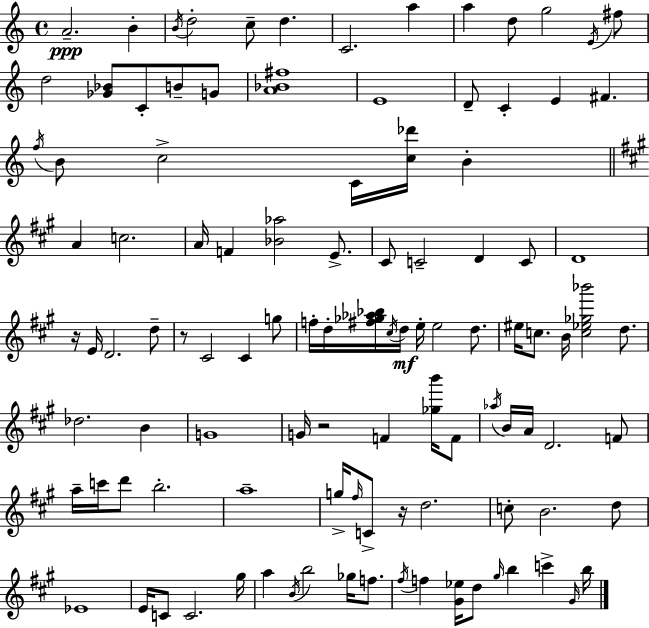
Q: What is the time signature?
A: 4/4